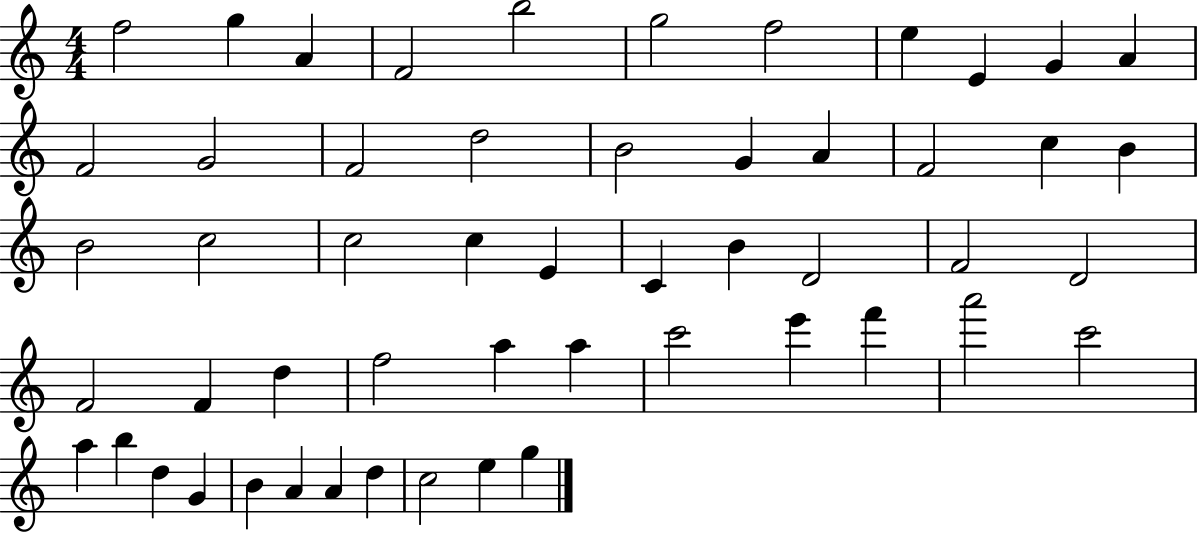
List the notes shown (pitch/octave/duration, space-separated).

F5/h G5/q A4/q F4/h B5/h G5/h F5/h E5/q E4/q G4/q A4/q F4/h G4/h F4/h D5/h B4/h G4/q A4/q F4/h C5/q B4/q B4/h C5/h C5/h C5/q E4/q C4/q B4/q D4/h F4/h D4/h F4/h F4/q D5/q F5/h A5/q A5/q C6/h E6/q F6/q A6/h C6/h A5/q B5/q D5/q G4/q B4/q A4/q A4/q D5/q C5/h E5/q G5/q